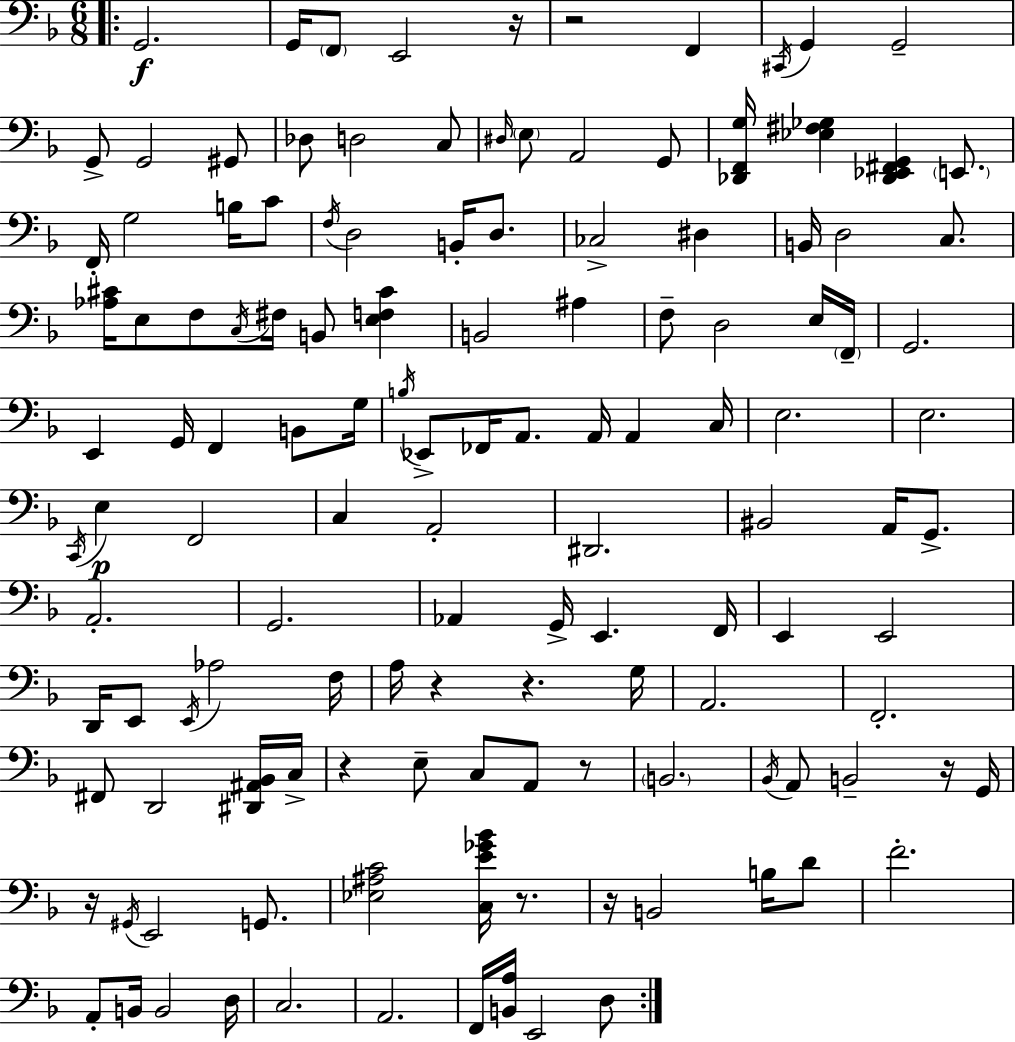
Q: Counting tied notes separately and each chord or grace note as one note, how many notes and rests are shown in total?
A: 130